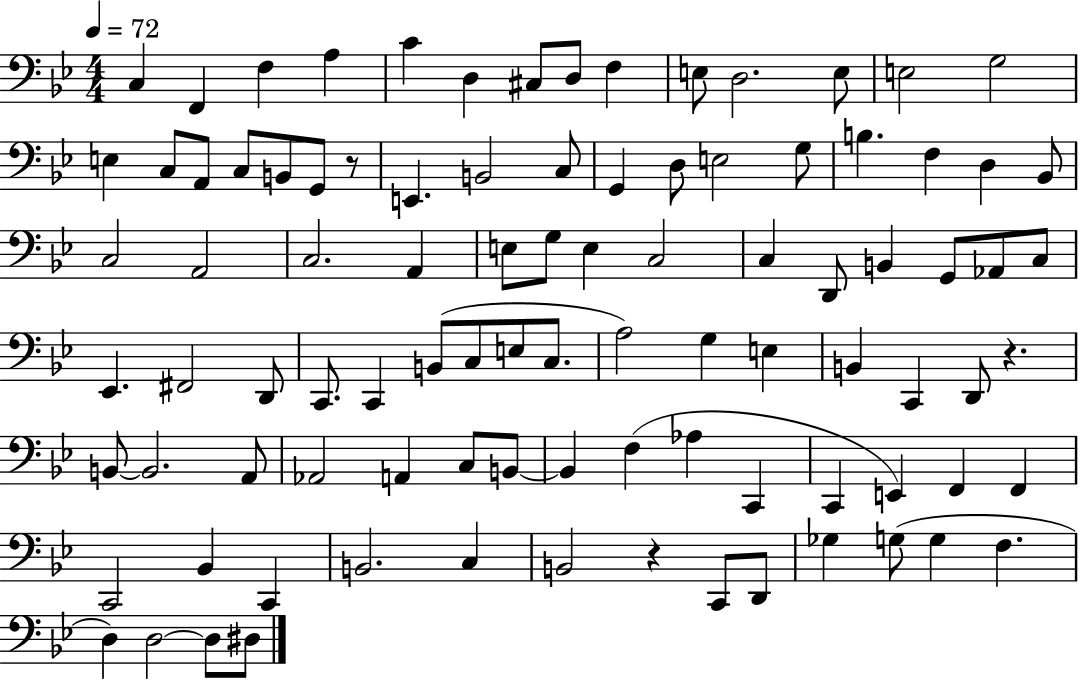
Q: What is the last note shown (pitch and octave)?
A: D#3